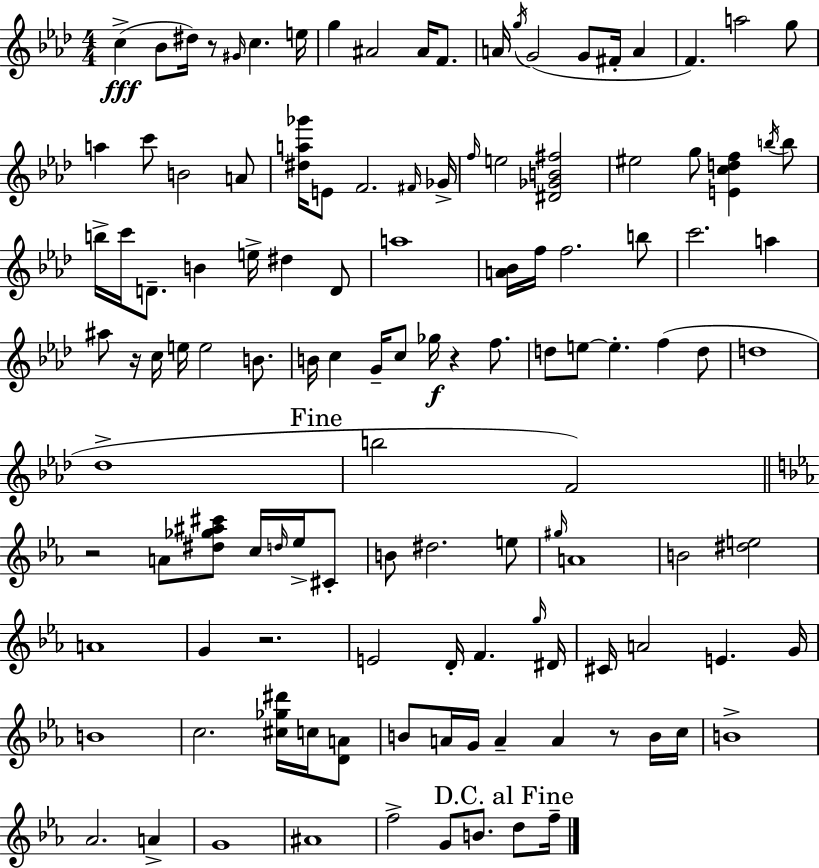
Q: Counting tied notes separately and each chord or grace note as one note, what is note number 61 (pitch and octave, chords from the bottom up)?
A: F5